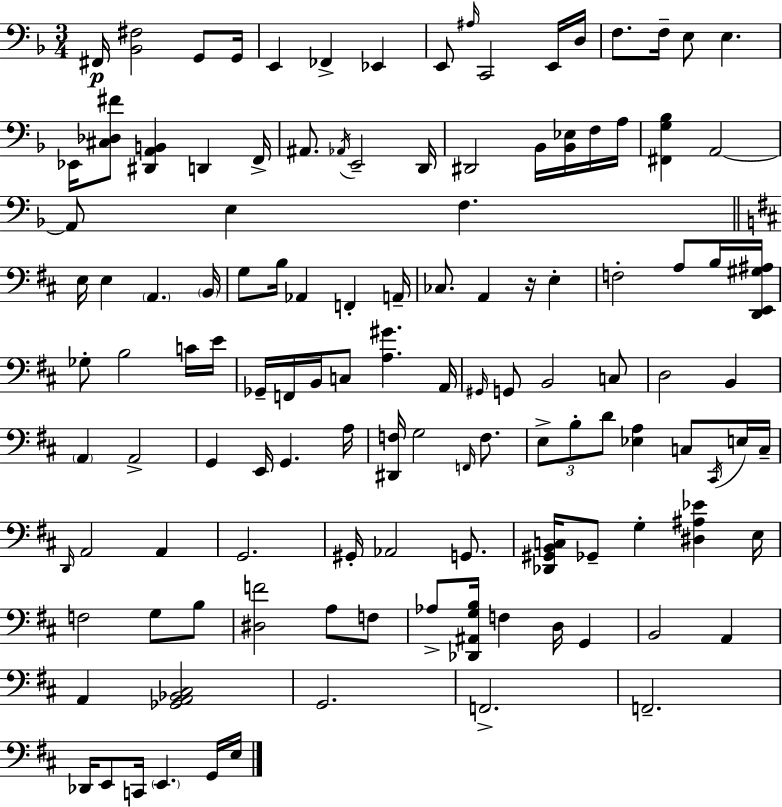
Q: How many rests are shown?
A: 1